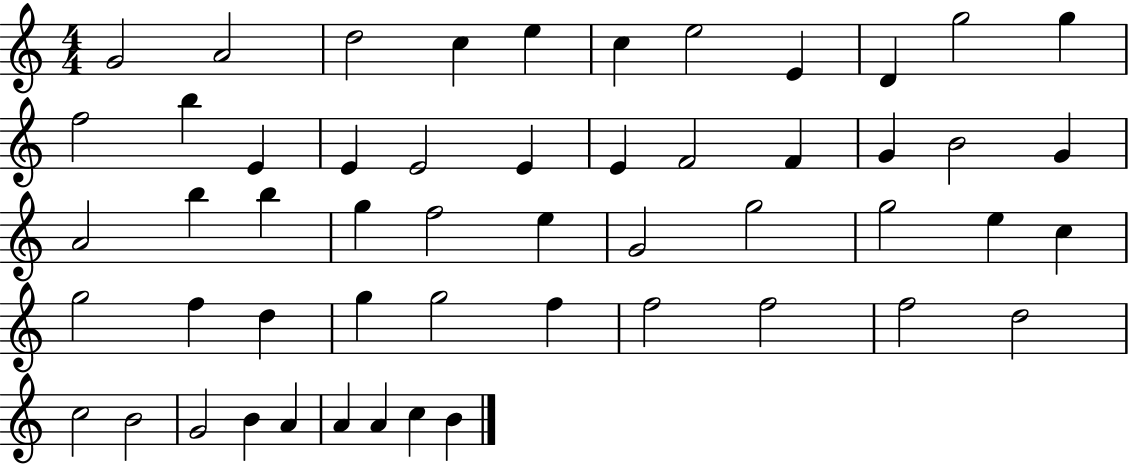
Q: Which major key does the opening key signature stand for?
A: C major